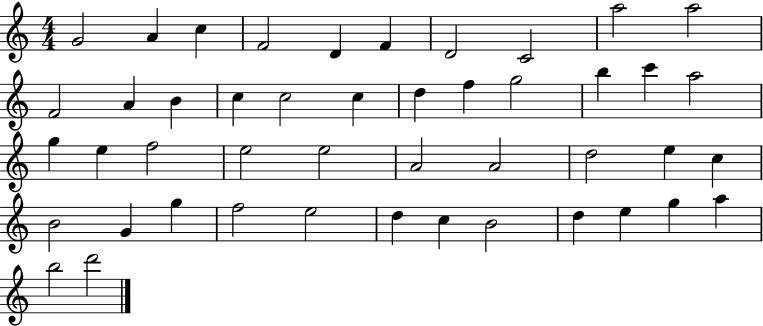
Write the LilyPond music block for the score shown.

{
  \clef treble
  \numericTimeSignature
  \time 4/4
  \key c \major
  g'2 a'4 c''4 | f'2 d'4 f'4 | d'2 c'2 | a''2 a''2 | \break f'2 a'4 b'4 | c''4 c''2 c''4 | d''4 f''4 g''2 | b''4 c'''4 a''2 | \break g''4 e''4 f''2 | e''2 e''2 | a'2 a'2 | d''2 e''4 c''4 | \break b'2 g'4 g''4 | f''2 e''2 | d''4 c''4 b'2 | d''4 e''4 g''4 a''4 | \break b''2 d'''2 | \bar "|."
}